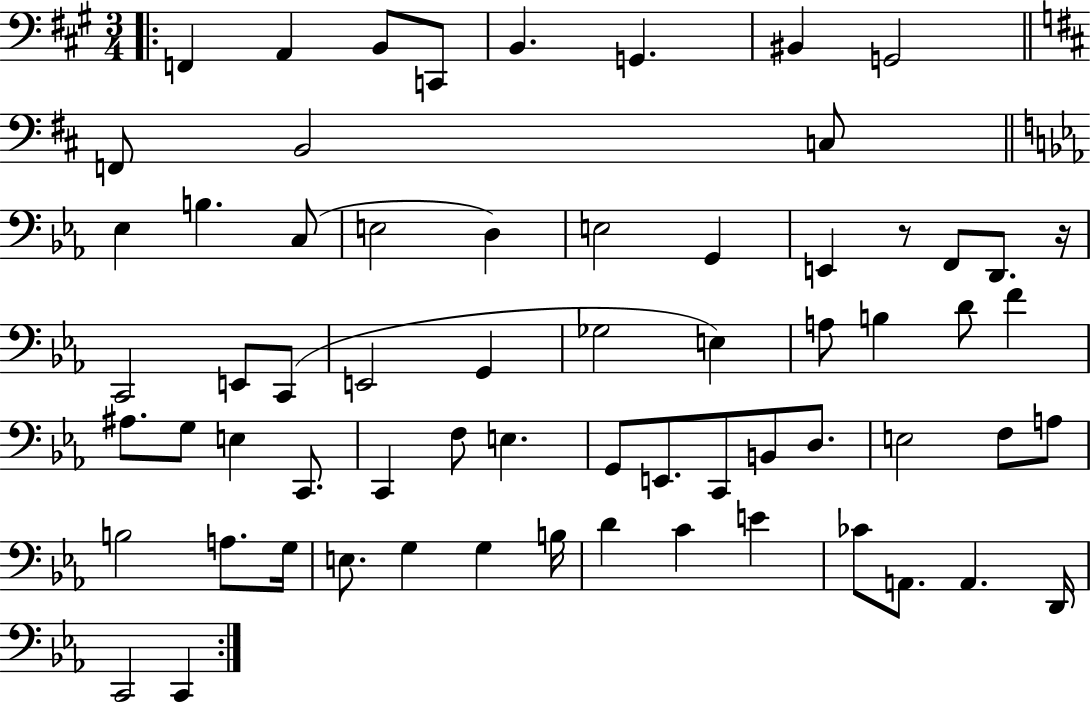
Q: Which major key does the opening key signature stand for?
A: A major